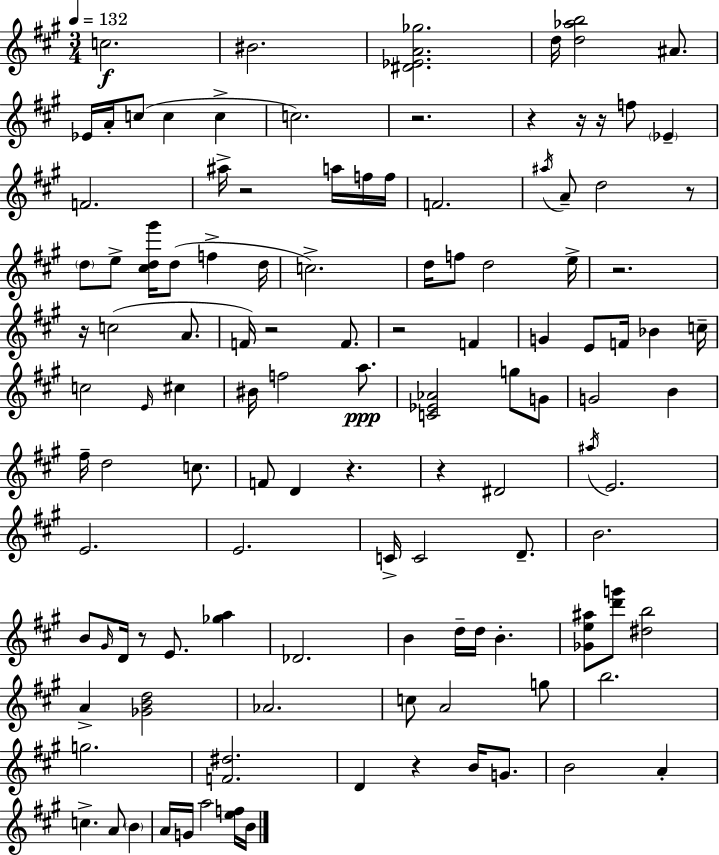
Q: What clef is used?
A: treble